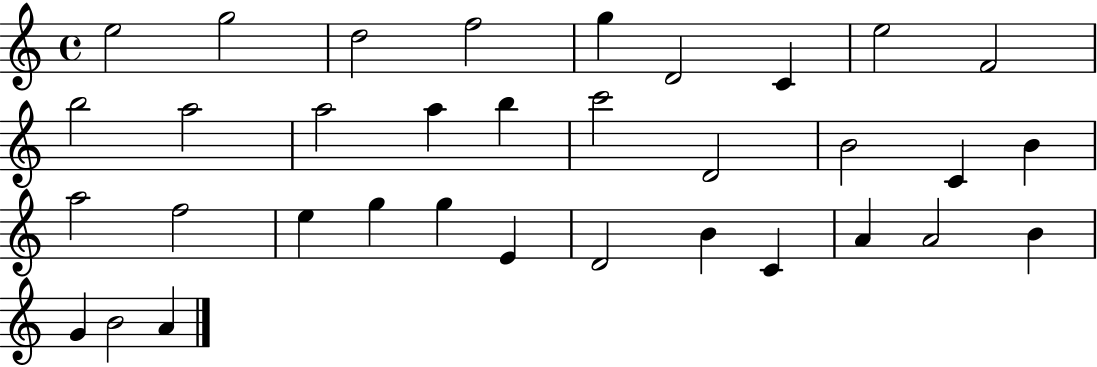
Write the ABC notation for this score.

X:1
T:
M:C
L:1/8
K:C
e4 g4 | d4 f4 | g2 D4 C2 | e4 F4 |
b4 a4 | a4 a2 b2 | c'4 D4 | B4 C2 B2 |
a4 f4 | e2 g2 g2 E2 | D4 B2 C2 | A2 A4 B2 |
G2 B4 A2 |]